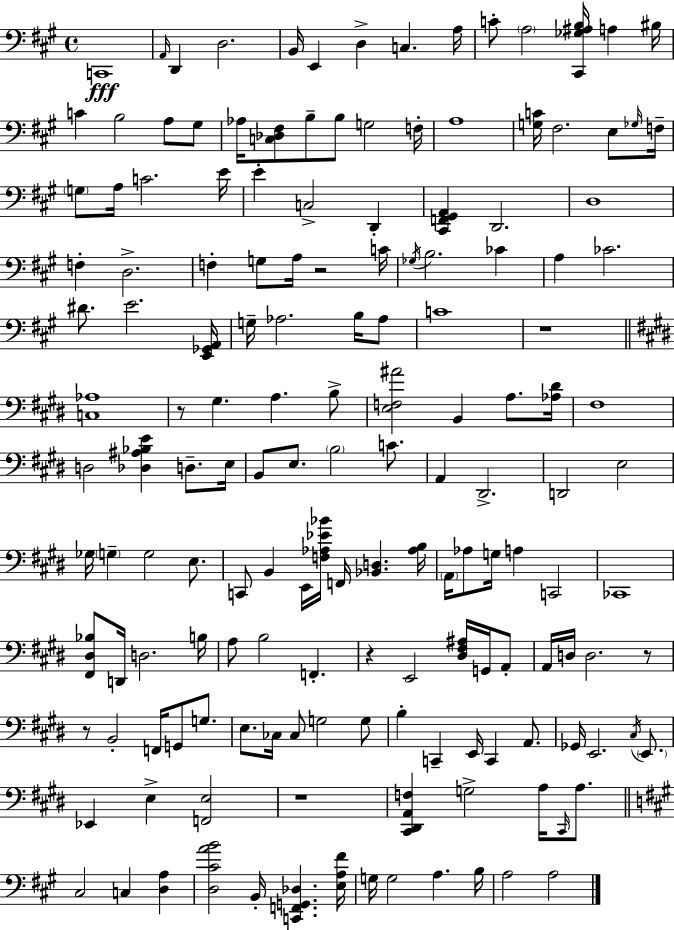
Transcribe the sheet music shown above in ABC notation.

X:1
T:
M:C
L:1/8
K:A clef=bass
!fff!=C,,8 | {A,,/2} D,,2 D,6 | B,,/2 E,,2 !accent!D,2 =C,3 A,/2 | .=C A,4 [^C,,_G,^A,B,]/2 =A,2 ^B,/2 |
=C2 B,4 A, G, | _A,/2 [=C,_D,F,] !tenuto!B, B, =G,4 .=F,/2 | A,8 | [=G,=C]/2 F,6 E, {_G,/2} !tenuto!=F,/2 |
=G, A,/2 =C6 E/2 | .E2 !accent!=C,4 .D,,2 | [C,,=F,,G,,A,,]2 D,,6 | D,8 |
.=F,2 !accent!D,6 | .=F,2 =G, A,/2 z4 =C/2 | {/_G,/2} B,6 _C2 | A,2 _C6 |
^D3/2 E6 [E,,_G,,A,,]/2 | !tenuto!=G,/2 _A,6 B,/2 _A, | =C8 | z8 ||
K:E clef=bass
[=C,_A,]8 | z G,3 A,3 !accent!B, | [E,=F,^A]4 B,,2 =A,3/2 [_A,D]/2 | F,8 |
=D,4 [_D,^A,_B,E]2 !tenuto!=D,3/2 E,/2 | B,, E,3/2 B,4 =C3/2 | A,,2 !accent!D,,6 | =D,,4 E,4 |
_G,/2 !tenuto!=G,2 =G,4 E,3/2 | =C,, B,,2 E,,/2 [=F,_A,_E_B]/2 =F,,/2 [_B,,=D,]3 [_A,=B,]/2 | A,,/2 _A, =G,/2 =A,2 =C,,4 | _C,,8 |
[F,,D,_B,] =D,,/2 =D,6 =B,/2 | A, B,4 .=F,,3 | z2 E,,4 [D,F,^A,]/2 =G,,/2 .=A,, | A,,/2 =D,/2 =D,6 z |
z .B,,4 =F,,/2 =G,, =G,3/2 | E,3/2 _C,/2 _C, =G,4 =G, | .B,2 !tenuto!=C,,2 E,,/2 =C,,2 A,,3/2 | _G,,/2 E,,6 {/C,/2} E,,3/2 |
_E,,2 !accent!=E,2 [=F,,=E,]4 | z8 | [C,,D,,A,,=F,]2 !accent!=G,4 A,/2 {C,,/2} A,3/2 ||
K:A clef=bass
C,4 =C,2 [D,A,]2 | [D,CAB]4 .B,,/2 [=C,,=F,,=G,,_D,]3 [E,A,^F]/2 | =G,/2 =G,4 A,3 B,/2 | A,4 A,4 |]